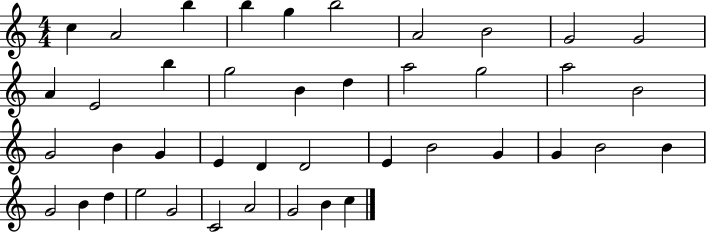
{
  \clef treble
  \numericTimeSignature
  \time 4/4
  \key c \major
  c''4 a'2 b''4 | b''4 g''4 b''2 | a'2 b'2 | g'2 g'2 | \break a'4 e'2 b''4 | g''2 b'4 d''4 | a''2 g''2 | a''2 b'2 | \break g'2 b'4 g'4 | e'4 d'4 d'2 | e'4 b'2 g'4 | g'4 b'2 b'4 | \break g'2 b'4 d''4 | e''2 g'2 | c'2 a'2 | g'2 b'4 c''4 | \break \bar "|."
}